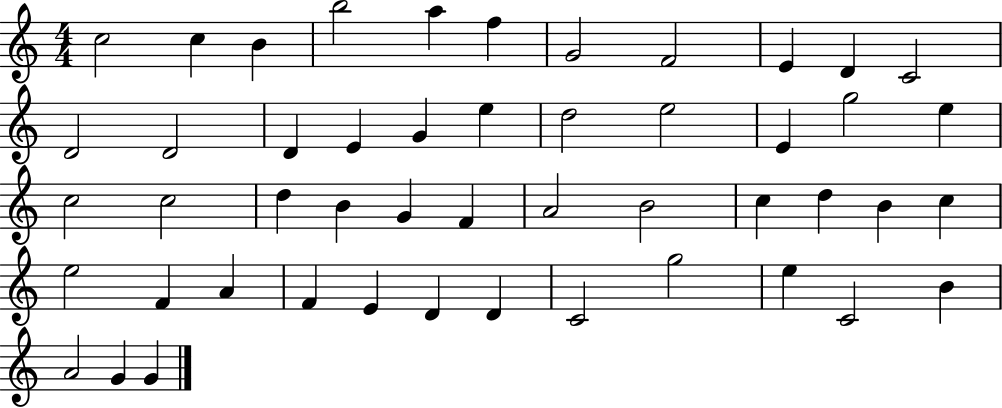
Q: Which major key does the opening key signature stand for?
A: C major